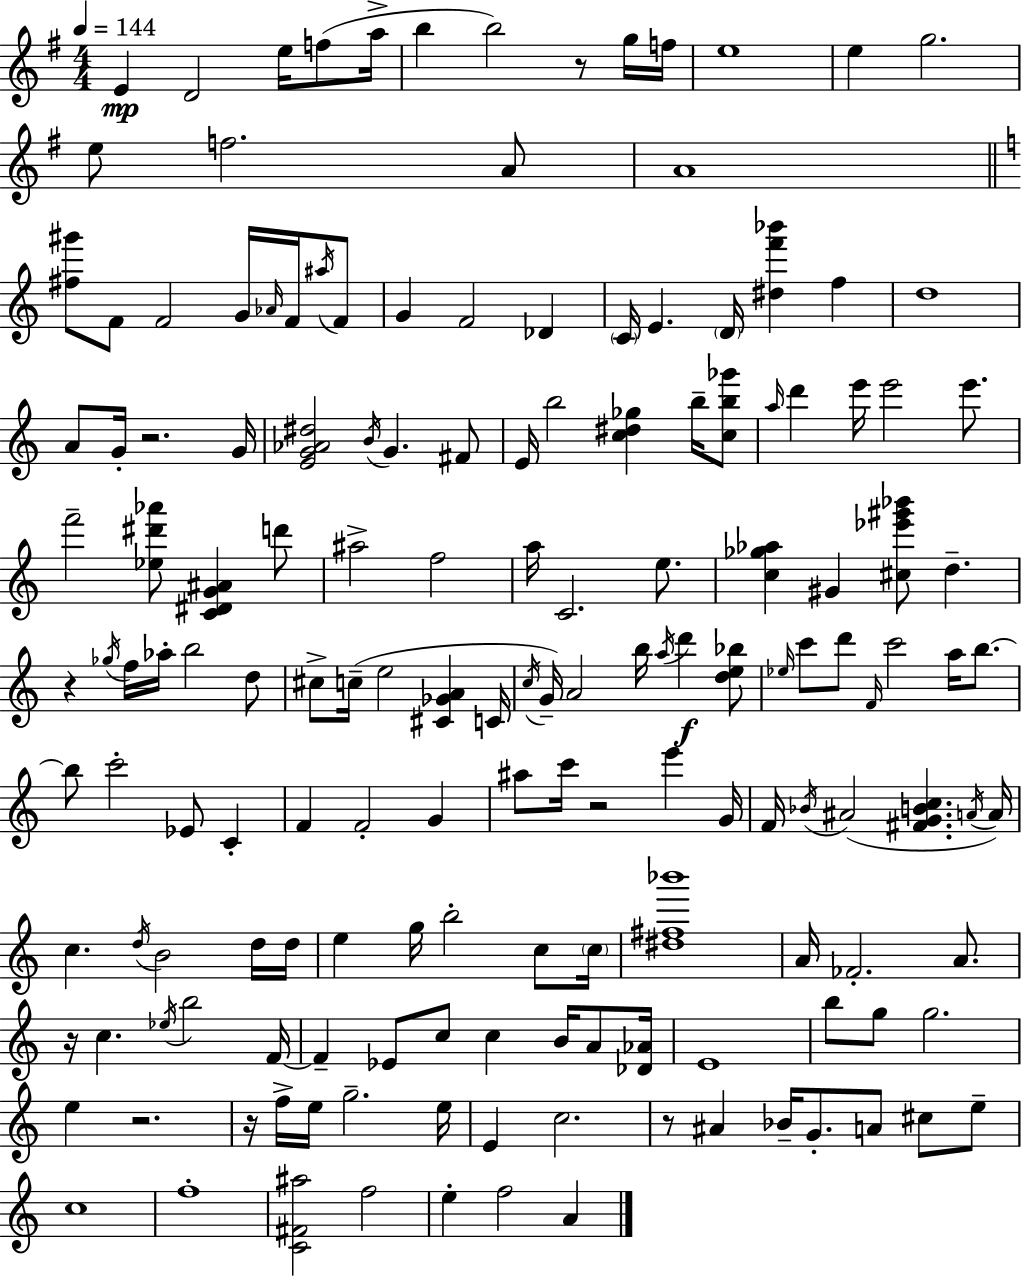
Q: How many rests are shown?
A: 8